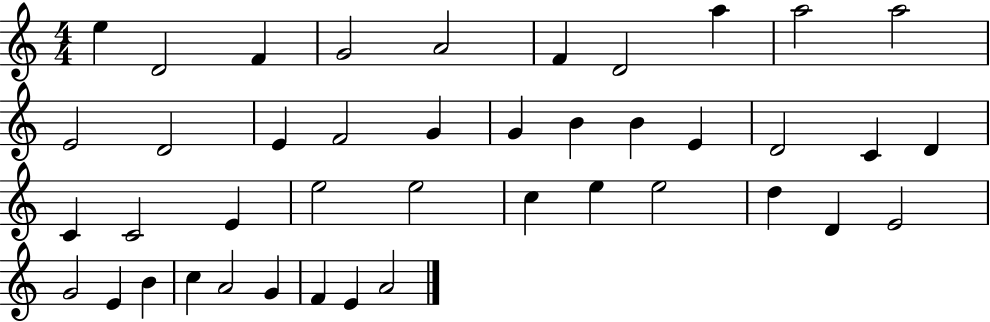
E5/q D4/h F4/q G4/h A4/h F4/q D4/h A5/q A5/h A5/h E4/h D4/h E4/q F4/h G4/q G4/q B4/q B4/q E4/q D4/h C4/q D4/q C4/q C4/h E4/q E5/h E5/h C5/q E5/q E5/h D5/q D4/q E4/h G4/h E4/q B4/q C5/q A4/h G4/q F4/q E4/q A4/h